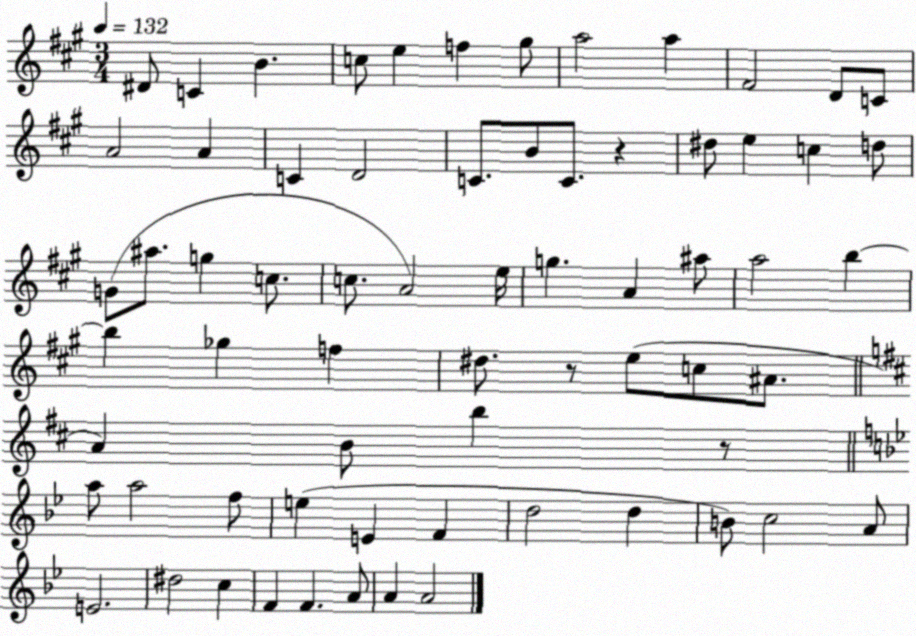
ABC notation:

X:1
T:
M:3/4
L:1/8
Q:1/4=132
K:A
^D =C2 B3 | =c e2 =f2 g | a4 a2 | F4 D =C |
A4 A2 | =C2 D4 | =C3/2 B =C3/2 z2 | ^d e2 =c2 =d |
(=G ^a3/2 =g2 =c3/2 | =c3/2 A4) e/2 | =g3 A2 ^a | a4 b2- |
b2 _g2 =f2 | ^d3/2 z (e =c ^A3/2 ||
K:D
A2) B b2 z ||
K:Bb
a a4 f | (=e2 =E2 F2 | d4 d2 | =B) c4 A |
=E6 | ^d4 c2 | F2 F3 A | A2 A4 |]